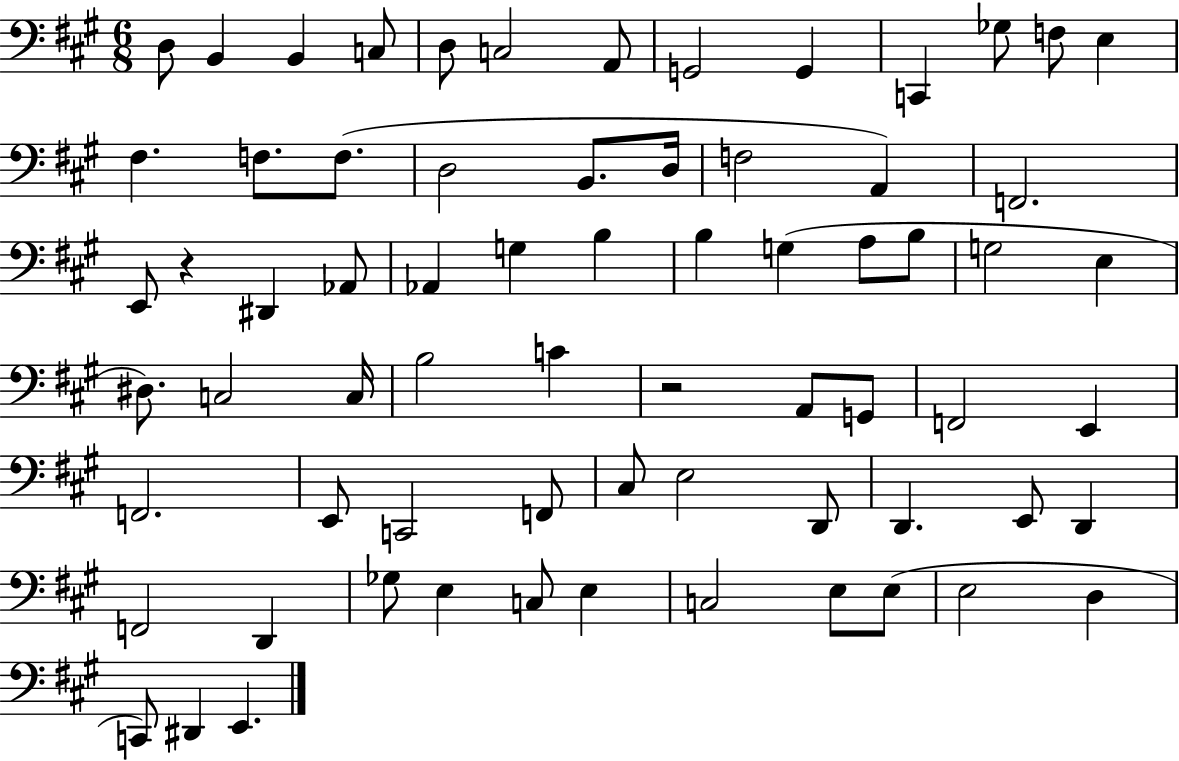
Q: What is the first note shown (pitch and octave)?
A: D3